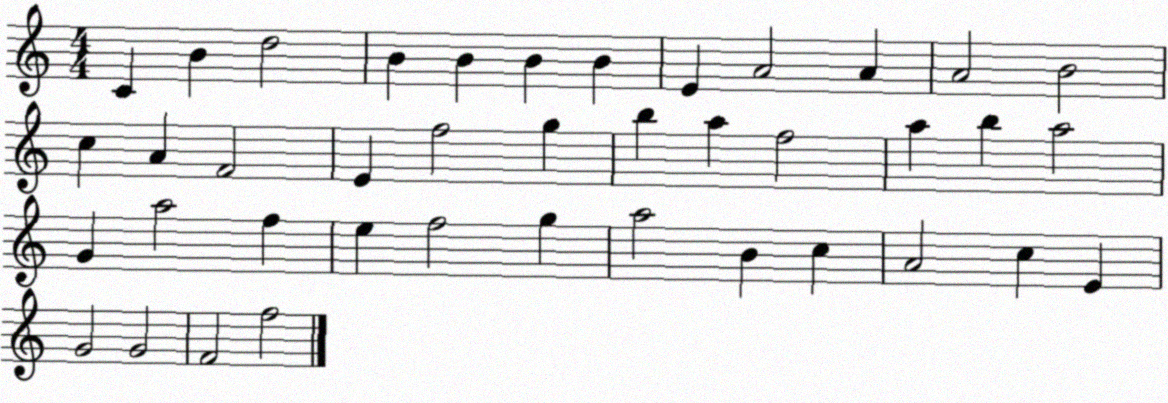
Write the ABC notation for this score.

X:1
T:
M:4/4
L:1/8
K:C
C2 B2 d4 | B2 B2 B2 B2 | E2 A4 A2 | A4 B4 |
c2 A2 F4 | E2 f4 g2 | b2 a2 f4 | a2 b2 a4 |
G2 a4 f2 | e2 f4 g2 | a4 B2 c2 | A4 c2 E2 |
G4 G4 | F4 f4 |]